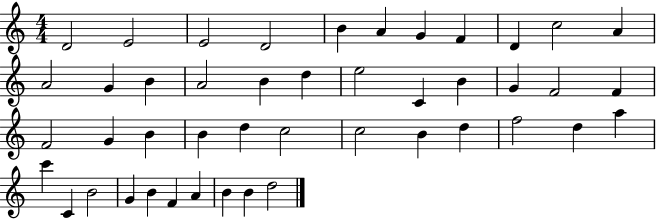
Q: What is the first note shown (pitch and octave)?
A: D4